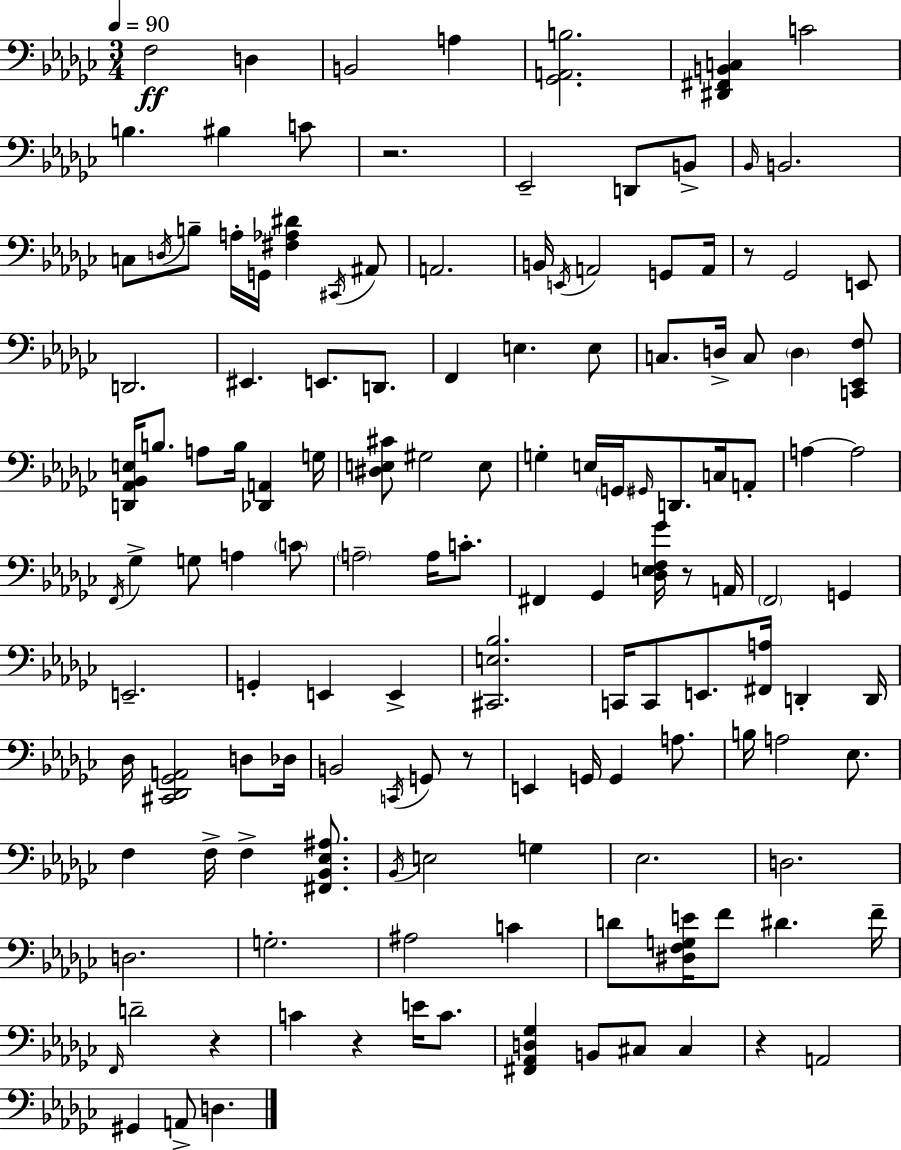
X:1
T:
M:3/4
L:1/8
Q:1/4=90
K:Ebm clef=bass
!ff!F,4 =D,2 | =B,,4 =A,2 | [G,,=A,,=B,]6 | [^D,,^F,,=B,,=C,]2 =C4 |
=B,3 ^B,2 =C | z6 | !tenuto!E,,4 =D,, !accent!=B,, | {B,,/2} =B,,6 |
=C, {/=D,/2} !tenuto!=B, .=A,/2 =G,,/2 [^F,_A,^D]2 {/^C,,/2} ^A,, | =A,,6 | =B,,/2 {/=E,,/2} =A,,4 =G,, =A,,/2 | z G,,4 =E,, |
=D,,6 | ^E,,3 =E,,3/2 =D,,3/2 | F,,2 =E,3 =E, | =C,3/2 !accent!=D,/2 =C, =D,2 [=C,,E,,F,] |
[=D,,A,,B,,=E,]/2 =B,3/2 =A, =B,/2 [_D,,=A,,]2 =G,/2 | [^D,=E,^C] ^G,4 =E, | .=G,2 =E,/2 =G,,/2 {^G,,/2} =D,,3/2 =C,/2 .=A,, | =A,2- =A,4 |
{/F,,/2} !accent!G,2 =G, =A,2 =C | !tenuto!=A,4 =A,/2 .=C3/2 | ^F,,2 G,,2 [D,=E,=F,G]/2 z =A,,/2 | F,,4 =G,,2 |
!tenuto!=E,,6 | .=G,,2 =E,,2 !accent!=E,,2 | [^C,,=E,B,]6 | =C,,/2 =C,, =E,,3/2 [^F,,=A,]/2 .=D,,2 =D,,/2 |
D,/2 [^C,,D,,G,,=A,,]4 =D, _D,/2 | =B,,4 {/=C,,/2} =G,, z | =E,,2 =G,,/2 =G,,2 =A,3/2 | =B,/2 =A,4 E,3/2 |
F,2 !accent!F,/2 !accent!F,2 [^F,,B,,E,^A,]3/2 | {/B,,/2} =E,4 =G,2 | E,6 | =D,6 |
=D,6 | .=G,6 | ^A,4 =C2 | =D [^D,F,=G,=E]/2 F ^D3 !tenuto!F/2 |
{F,,/2} !tenuto!=D4 z2 | =C2 z2 =E/2 =C3/2 | [^F,,A,,=D,G,]2 =B,, ^C, ^C,2 | z2 =A,,4 |
^G,,2 !accent!=A,, =D,3 |]